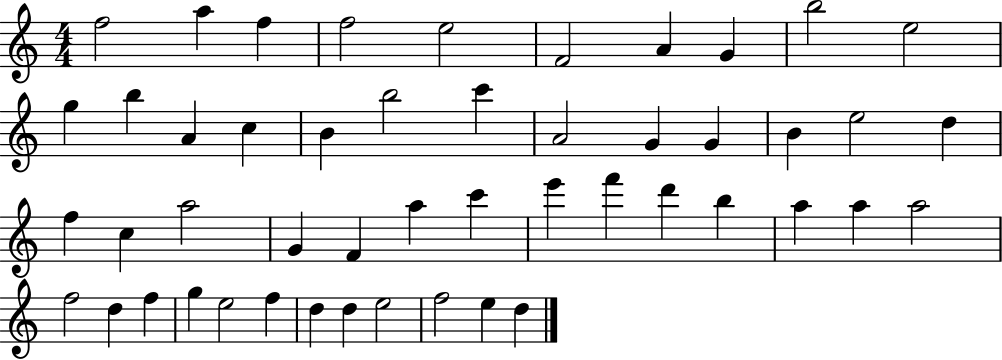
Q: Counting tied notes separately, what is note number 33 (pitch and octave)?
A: D6